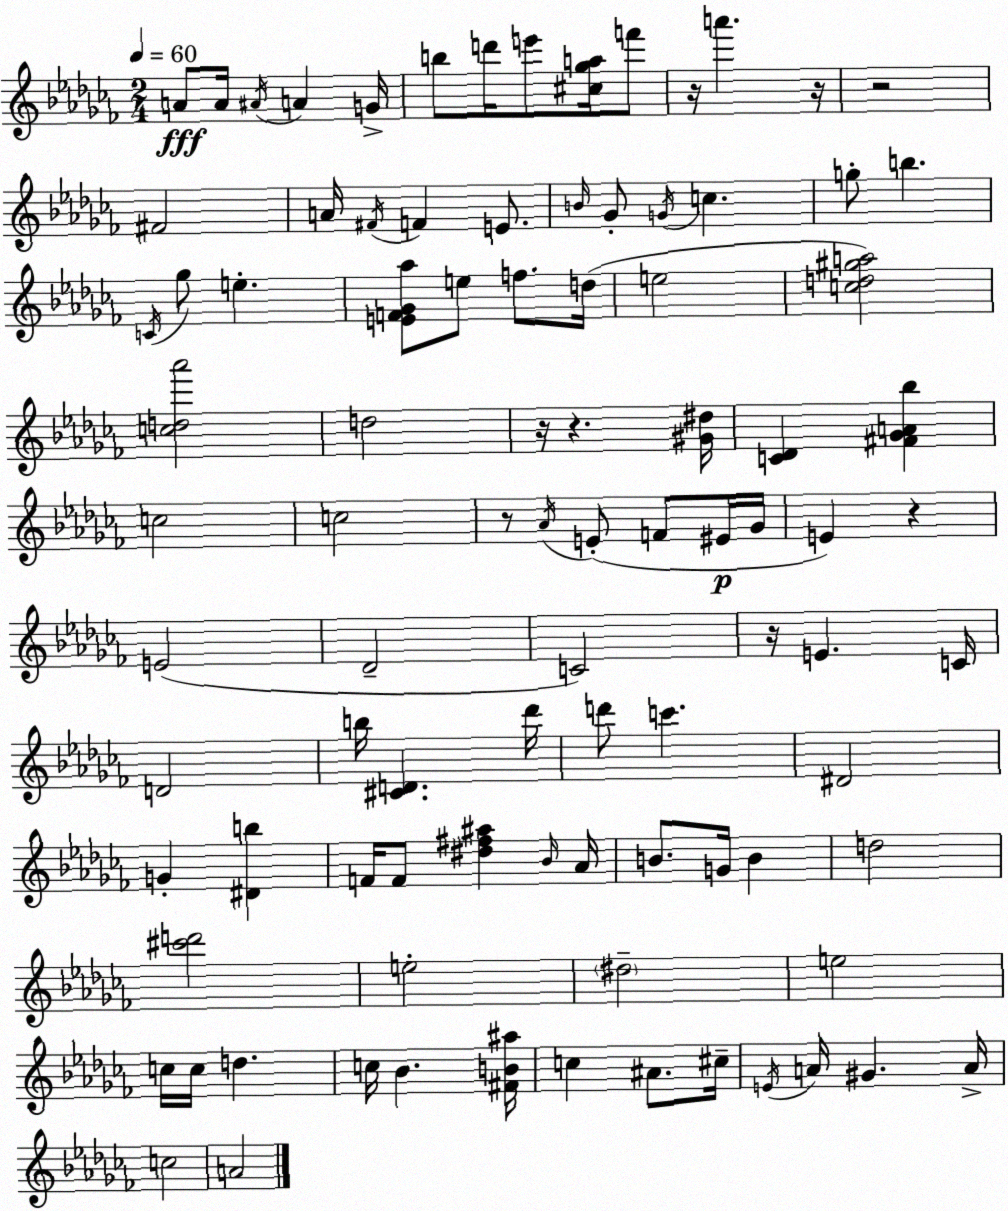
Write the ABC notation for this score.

X:1
T:
M:2/4
L:1/8
Q:1/4=60
K:Abm
!fff!=A =A/2 {/^A/2} =A2 !accent!=G/2 | =b =d'/2 =e' [^cg=a]/2 =f' | z/2 =a'3 z/2 | z4 |
^F4 | =A/2 {/^F/2} =F2 =E3/2 | {=B/2} .G {/=G/2} =c3 | .=g =b3 |
{/=C/2} g .=e3 | [=E=FGa] =e =f3/2 (=d/2 | =e4 | [=c=d^g=a]4) |
[=c=da']4 | =d4 | z/2 z3 [^G^d]/2 | [=CD]2 [^FG=Ab]2 |
=c4 | =c4 | z {/A/2} (.=E =F !p!^E/2 G/2 | =E2) z2 |
(=E4 | !tenuto!D4 | =C4) | z/2 =E3 =C/2 |
=D4 | =b/2 [^C=D]3 _d'/2 | =d' =c'3 | ^D4 |
.=G2 [^D=b]2 | =F/2 =F [^d^f^a]2 {B/2} _A/2 | =B3/2 =G/2 =B2 | =d4 |
[^c'=d']4 | .=e4 | !tenuto!^d4 | =e4 |
=c/2 =c/2 =d3 | =c/2 B3 [^F=B^a]/2 | =c2 ^A3/2 !tenuto!^c/2 | {/=E/2} =A/2 ^G3 !accent!=A/2 |
=c4 | =A4 |]